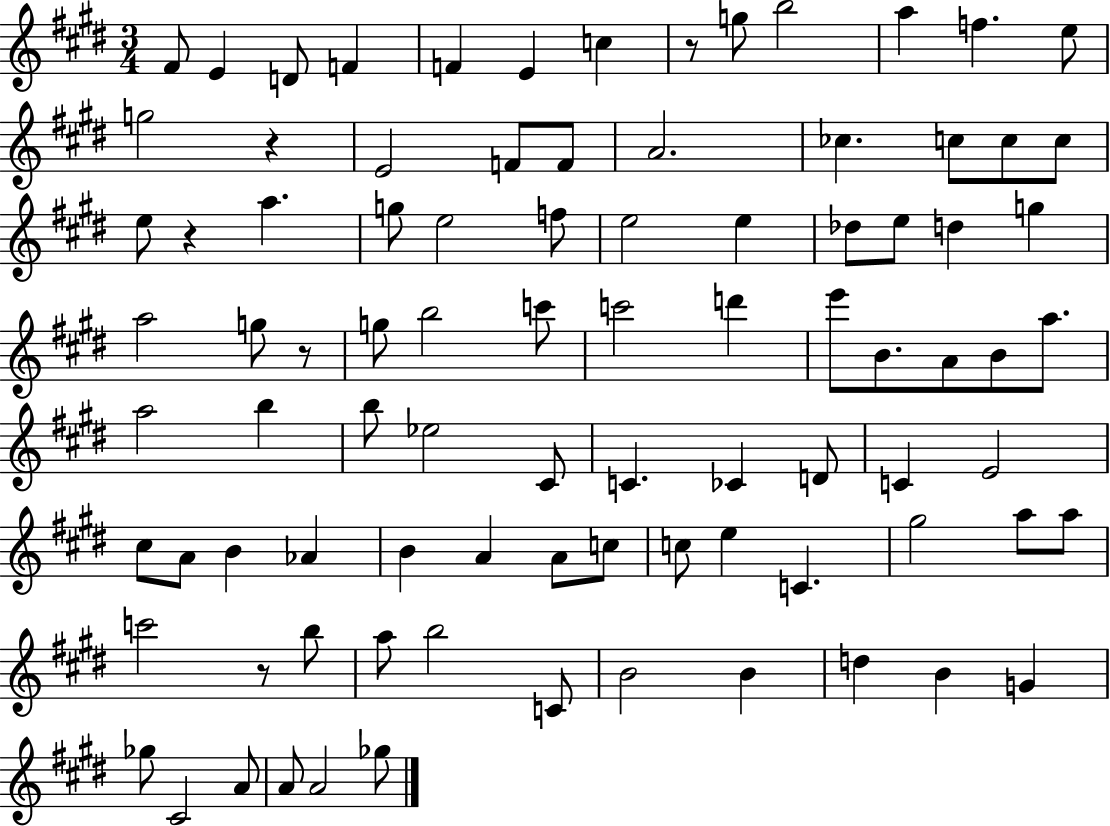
{
  \clef treble
  \numericTimeSignature
  \time 3/4
  \key e \major
  fis'8 e'4 d'8 f'4 | f'4 e'4 c''4 | r8 g''8 b''2 | a''4 f''4. e''8 | \break g''2 r4 | e'2 f'8 f'8 | a'2. | ces''4. c''8 c''8 c''8 | \break e''8 r4 a''4. | g''8 e''2 f''8 | e''2 e''4 | des''8 e''8 d''4 g''4 | \break a''2 g''8 r8 | g''8 b''2 c'''8 | c'''2 d'''4 | e'''8 b'8. a'8 b'8 a''8. | \break a''2 b''4 | b''8 ees''2 cis'8 | c'4. ces'4 d'8 | c'4 e'2 | \break cis''8 a'8 b'4 aes'4 | b'4 a'4 a'8 c''8 | c''8 e''4 c'4. | gis''2 a''8 a''8 | \break c'''2 r8 b''8 | a''8 b''2 c'8 | b'2 b'4 | d''4 b'4 g'4 | \break ges''8 cis'2 a'8 | a'8 a'2 ges''8 | \bar "|."
}